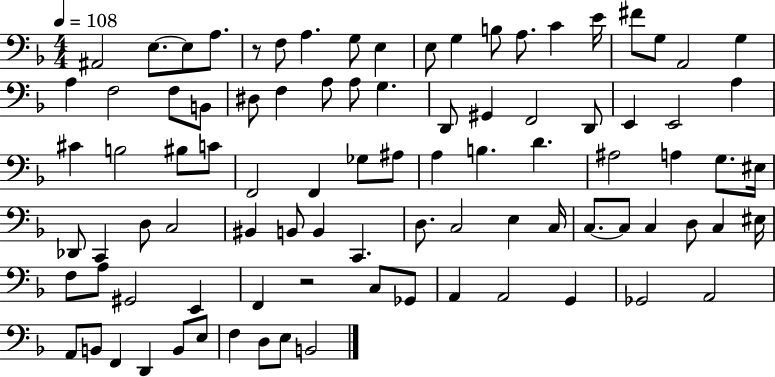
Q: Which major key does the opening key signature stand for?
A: F major